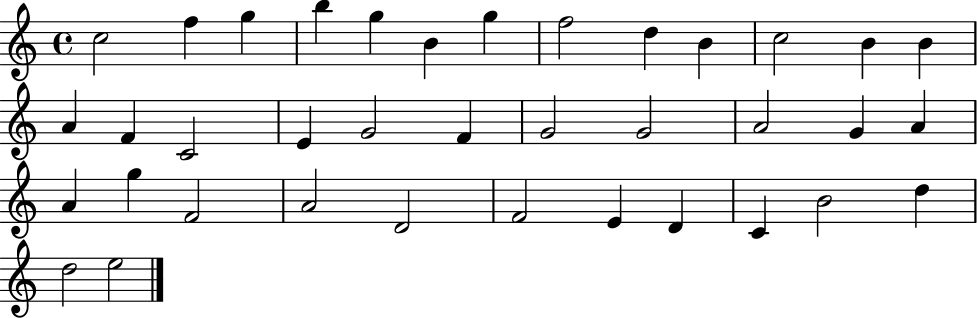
{
  \clef treble
  \time 4/4
  \defaultTimeSignature
  \key c \major
  c''2 f''4 g''4 | b''4 g''4 b'4 g''4 | f''2 d''4 b'4 | c''2 b'4 b'4 | \break a'4 f'4 c'2 | e'4 g'2 f'4 | g'2 g'2 | a'2 g'4 a'4 | \break a'4 g''4 f'2 | a'2 d'2 | f'2 e'4 d'4 | c'4 b'2 d''4 | \break d''2 e''2 | \bar "|."
}